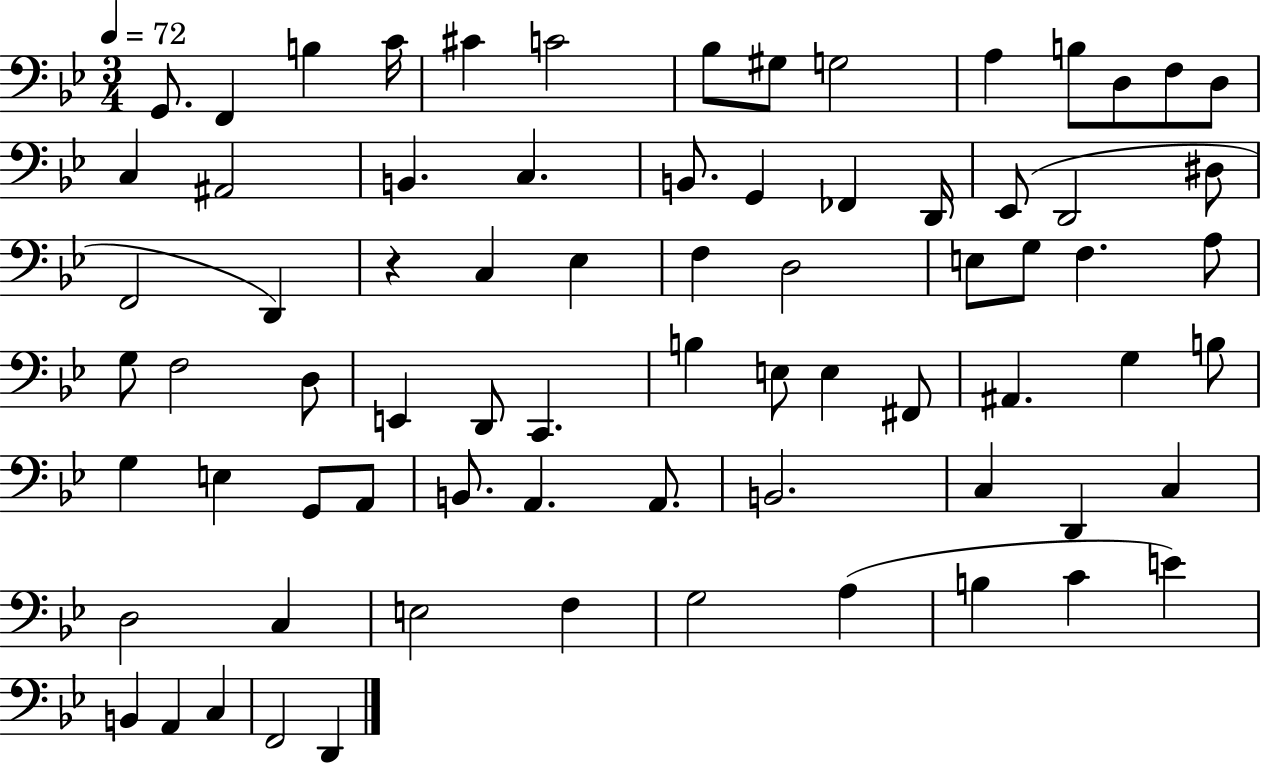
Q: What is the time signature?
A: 3/4